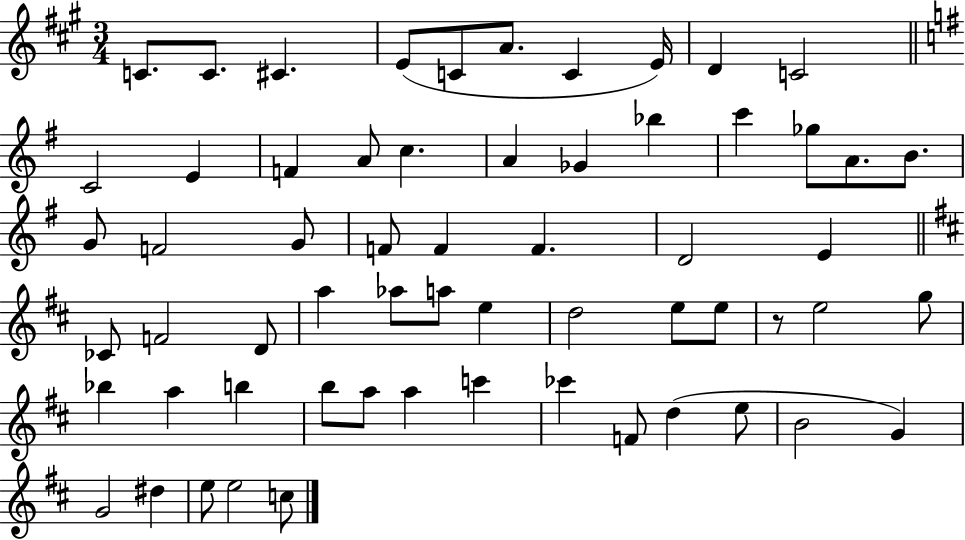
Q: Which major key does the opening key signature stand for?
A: A major